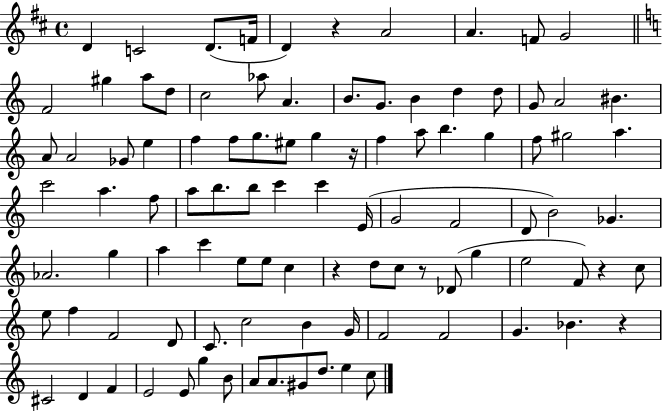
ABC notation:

X:1
T:
M:C
L:1/8
K:D
D2 =C4 (D3/2 =F/2 | D2) z2 A4 | A3 =F G4 ||
K:C
F4 ^g2 a d | c4 _a =A3 | B3/2 G3/2 B2 d2 d | G A4 ^B3 |
A A4 _G e2 | f2 f g3/2 ^e g2 z/2 | f2 a b3 g2 | f ^g4 a3 |
c'4 a3 f | a b3/2 b c'2 c'2 (E/2 | G4 F4 | D B4) _G3 |
_A6 g2 | a2 c'2 e e c2 | z2 d c z (_D g2 | e4 F) z2 c |
e f2 F4 D | C3/2 c4 B2 G/2 | F4 F4 | G3 _B3 z2 |
^C4 D2 F2 | E4 E g2 B | A A3/2 ^G d3/2 e2 c |]